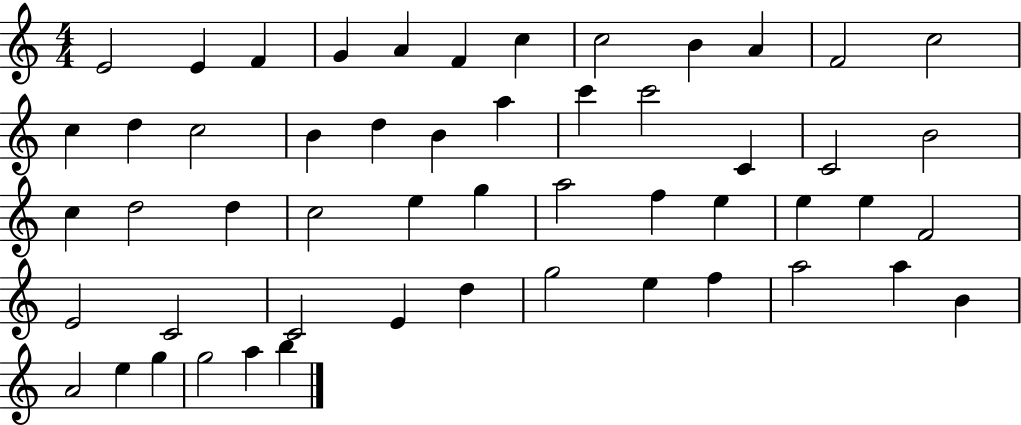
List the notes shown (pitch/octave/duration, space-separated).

E4/h E4/q F4/q G4/q A4/q F4/q C5/q C5/h B4/q A4/q F4/h C5/h C5/q D5/q C5/h B4/q D5/q B4/q A5/q C6/q C6/h C4/q C4/h B4/h C5/q D5/h D5/q C5/h E5/q G5/q A5/h F5/q E5/q E5/q E5/q F4/h E4/h C4/h C4/h E4/q D5/q G5/h E5/q F5/q A5/h A5/q B4/q A4/h E5/q G5/q G5/h A5/q B5/q